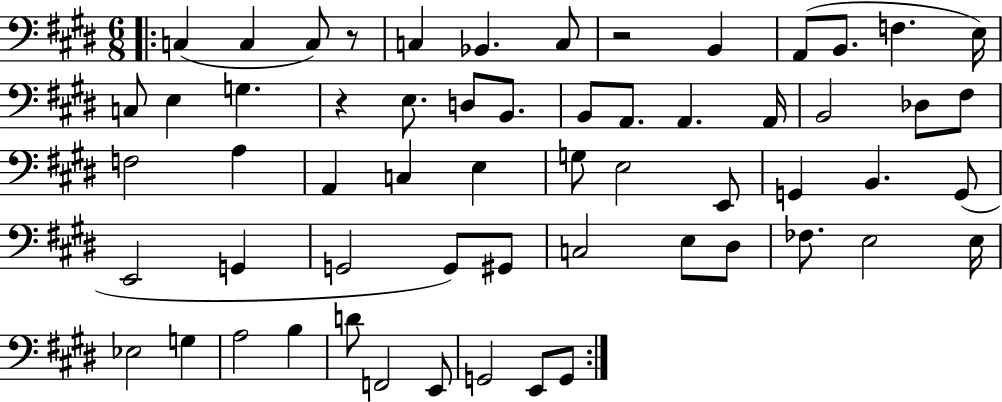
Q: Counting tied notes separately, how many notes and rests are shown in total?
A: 59